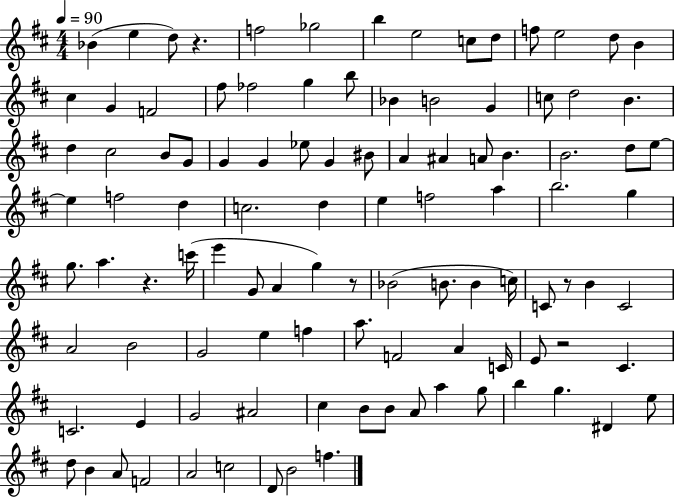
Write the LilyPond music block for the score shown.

{
  \clef treble
  \numericTimeSignature
  \time 4/4
  \key d \major
  \tempo 4 = 90
  bes'4( e''4 d''8) r4. | f''2 ges''2 | b''4 e''2 c''8 d''8 | f''8 e''2 d''8 b'4 | \break cis''4 g'4 f'2 | fis''8 fes''2 g''4 b''8 | bes'4 b'2 g'4 | c''8 d''2 b'4. | \break d''4 cis''2 b'8 g'8 | g'4 g'4 ees''8 g'4 bis'8 | a'4 ais'4 a'8 b'4. | b'2. d''8 e''8~ | \break e''4 f''2 d''4 | c''2. d''4 | e''4 f''2 a''4 | b''2. g''4 | \break g''8. a''4. r4. c'''16( | e'''4 g'8 a'4 g''4) r8 | bes'2( b'8. b'4 c''16) | c'8 r8 b'4 c'2 | \break a'2 b'2 | g'2 e''4 f''4 | a''8. f'2 a'4 c'16 | e'8 r2 cis'4. | \break c'2. e'4 | g'2 ais'2 | cis''4 b'8 b'8 a'8 a''4 g''8 | b''4 g''4. dis'4 e''8 | \break d''8 b'4 a'8 f'2 | a'2 c''2 | d'8 b'2 f''4. | \bar "|."
}